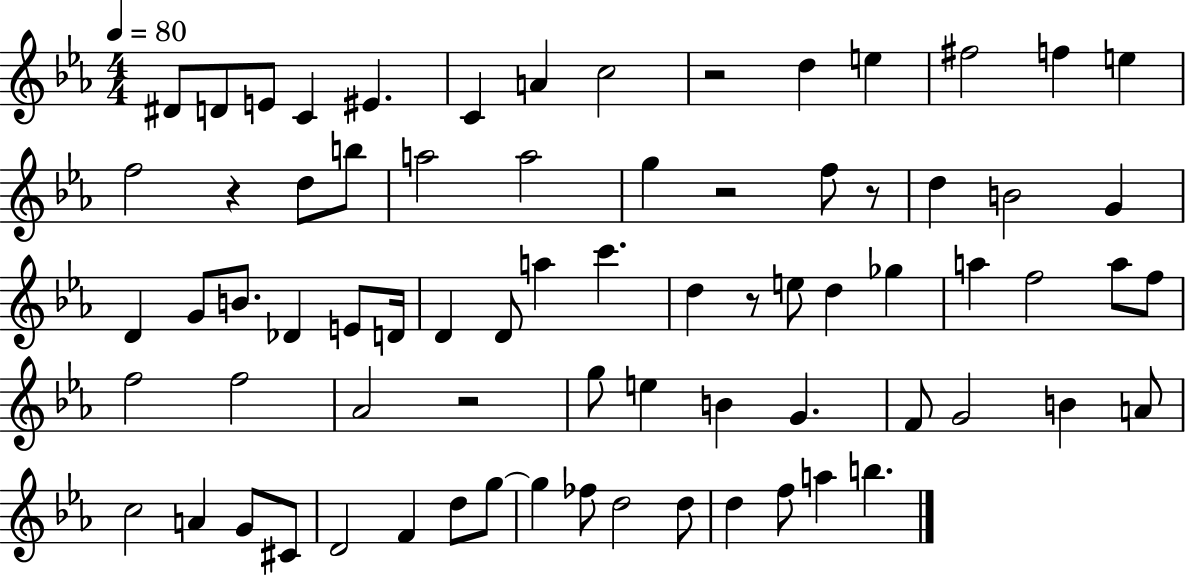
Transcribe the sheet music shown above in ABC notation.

X:1
T:
M:4/4
L:1/8
Q:1/4=80
K:Eb
^D =D =E C2 ^E3 | C2 =A2 c4 | z4 d2 =e2 | ^f4 =f2 =e2 |
f4 z2 d =b | =a4 =a4 | g2 z4 f z | d2 =B4 G2 |
D2 G =B3/2 _D2 =E =D/2 | D2 D =a2 c'3 | d2 z =e d2 _g2 | =a2 f4 =a f |
f4 f4 | A4 z4 | g =e2 =B2 G3 | F G4 =B2 =A |
c4 =A2 G ^C | D4 F2 d g- | g2 _f d4 d | d2 f =a2 =b3 |]